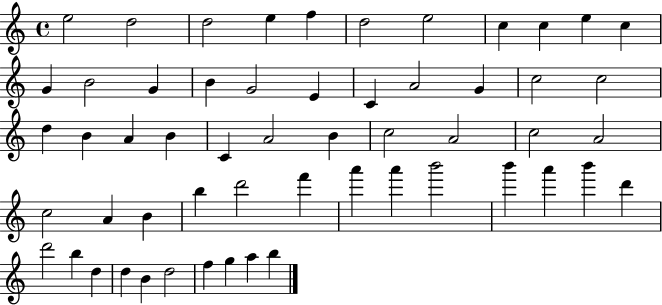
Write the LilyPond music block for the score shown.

{
  \clef treble
  \time 4/4
  \defaultTimeSignature
  \key c \major
  e''2 d''2 | d''2 e''4 f''4 | d''2 e''2 | c''4 c''4 e''4 c''4 | \break g'4 b'2 g'4 | b'4 g'2 e'4 | c'4 a'2 g'4 | c''2 c''2 | \break d''4 b'4 a'4 b'4 | c'4 a'2 b'4 | c''2 a'2 | c''2 a'2 | \break c''2 a'4 b'4 | b''4 d'''2 f'''4 | a'''4 a'''4 b'''2 | b'''4 a'''4 b'''4 d'''4 | \break d'''2 b''4 d''4 | d''4 b'4 d''2 | f''4 g''4 a''4 b''4 | \bar "|."
}